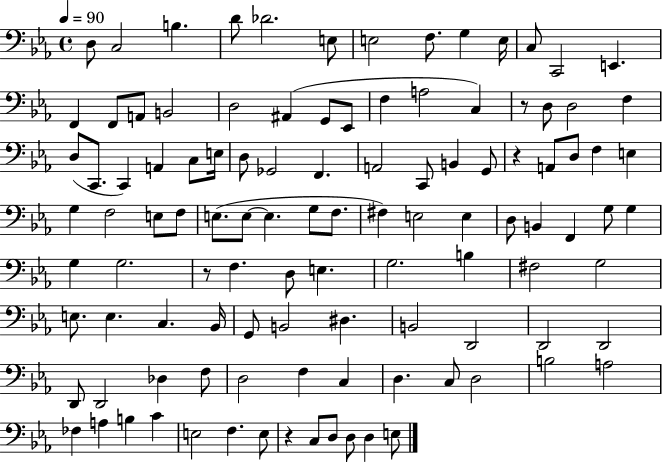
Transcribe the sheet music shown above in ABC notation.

X:1
T:
M:C
L:1/8
Q:1/4=90
K:Eb clef=bass
D, C,4 =B,3 | D _D6 =E, | =E,4 F,3/2 G,2 =E,/2 | C, C,,4 =E,,3 |
F,,2 F,, =A,, =B,,4 | D,4 (^A,,2 G,, E,, | F,2 =A,4 C,2) | z D, D,4 F,2 |
(D, C,,3/2 C,,2) =A,,2 C, =E,/2 | D, _G,,4 F,,3 | =A,,4 C,, =B,,2 G,, | z2 =A,, D, F,2 =E,2 |
G,2 F,4 =E, F, | (=E,3/2 =E,- =E,3 G, F,3/2 | ^F,2) =E,4 =E,2 | D, =B,,2 F,,2 G, G,2 |
G,2 G,6 | z F,3 D, =E,3 | G,6 =B,2 | ^F,4 G,4 |
=E,3/2 =E,3 C,3 B,,/2 | G,, =B,,4 ^D,3 | =B,,4 D,,4 | D,,4 D,,4 |
D,, D,,4 _D,2 F, | D,4 F,2 C,2 | D,3 C, D,4 | =B,4 =A,4 |
_F,2 =A,2 =B,2 C2 | =E,4 F,3 =E, | z2 C, D, D, D,2 =E, |]